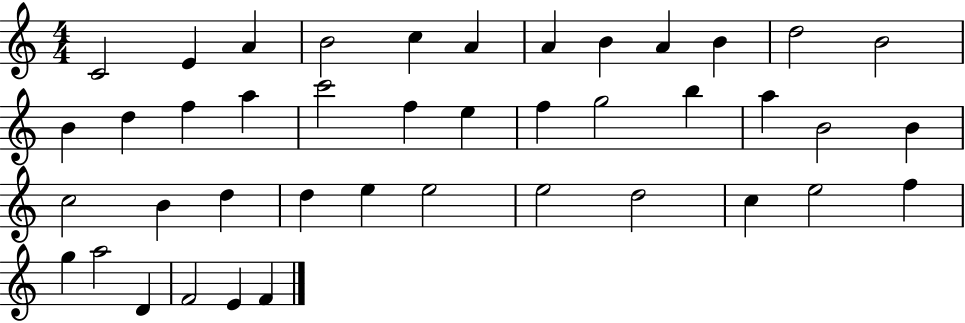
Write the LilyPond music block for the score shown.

{
  \clef treble
  \numericTimeSignature
  \time 4/4
  \key c \major
  c'2 e'4 a'4 | b'2 c''4 a'4 | a'4 b'4 a'4 b'4 | d''2 b'2 | \break b'4 d''4 f''4 a''4 | c'''2 f''4 e''4 | f''4 g''2 b''4 | a''4 b'2 b'4 | \break c''2 b'4 d''4 | d''4 e''4 e''2 | e''2 d''2 | c''4 e''2 f''4 | \break g''4 a''2 d'4 | f'2 e'4 f'4 | \bar "|."
}